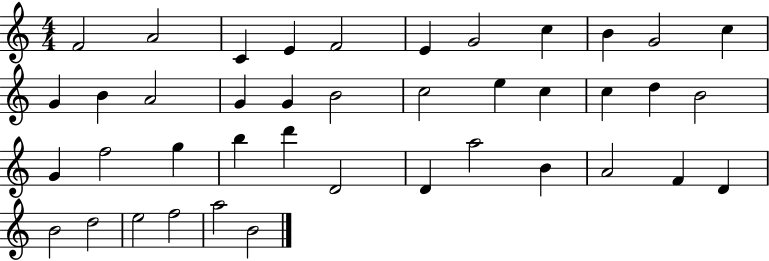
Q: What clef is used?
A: treble